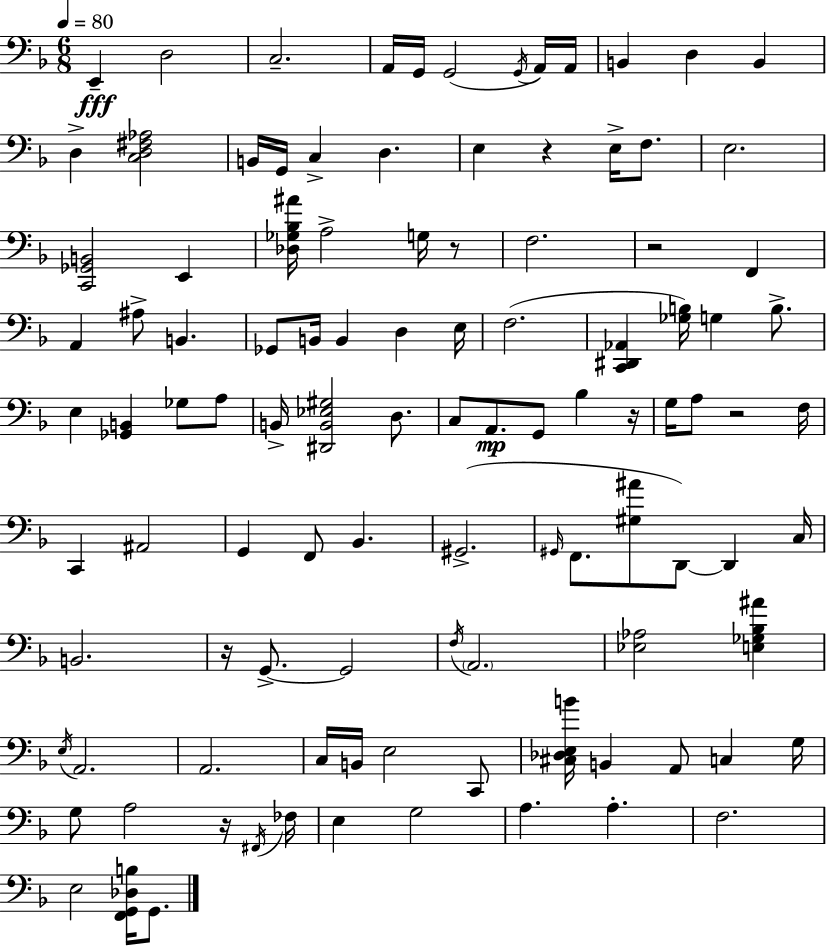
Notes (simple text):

E2/q D3/h C3/h. A2/s G2/s G2/h {G2/s} A2/s A2/s B2/q D3/q B2/q D3/q [C3,D3,F#3,Ab3]/h B2/s G2/s C3/q D3/q. E3/q R/q E3/s F3/e. E3/h. [C2,Gb2,B2]/h E2/q [Db3,Gb3,Bb3,A#4]/s A3/h G3/s R/e F3/h. R/h F2/q A2/q A#3/e B2/q. Gb2/e B2/s B2/q D3/q E3/s F3/h. [C2,D#2,Ab2]/q [Gb3,B3]/s G3/q B3/e. E3/q [Gb2,B2]/q Gb3/e A3/e B2/s [D#2,B2,Eb3,G#3]/h D3/e. C3/e A2/e. G2/e Bb3/q R/s G3/s A3/e R/h F3/s C2/q A#2/h G2/q F2/e Bb2/q. G#2/h. {G#2/s} F2/e. [G#3,A#4]/e D2/e D2/q C3/s B2/h. R/s G2/e. G2/h {F3/s} A2/h. [Eb3,Ab3]/h [E3,Gb3,Bb3,A#4]/q {E3/s} A2/h. A2/h. C3/s B2/s E3/h C2/e [C#3,Db3,E3,B4]/s B2/q A2/e C3/q G3/s G3/e A3/h R/s {F#2/s} Fb3/s E3/q G3/h A3/q. A3/q. F3/h. E3/h [F2,G2,Db3,B3]/s G2/e.